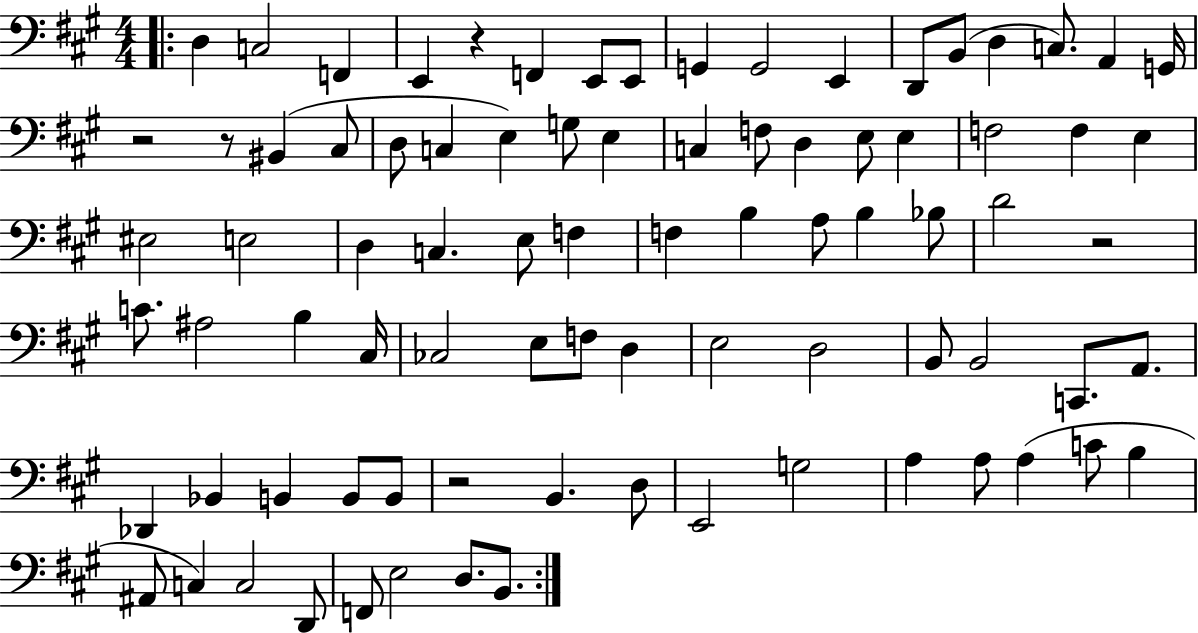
D3/q C3/h F2/q E2/q R/q F2/q E2/e E2/e G2/q G2/h E2/q D2/e B2/e D3/q C3/e. A2/q G2/s R/h R/e B#2/q C#3/e D3/e C3/q E3/q G3/e E3/q C3/q F3/e D3/q E3/e E3/q F3/h F3/q E3/q E#3/h E3/h D3/q C3/q. E3/e F3/q F3/q B3/q A3/e B3/q Bb3/e D4/h R/h C4/e. A#3/h B3/q C#3/s Cb3/h E3/e F3/e D3/q E3/h D3/h B2/e B2/h C2/e. A2/e. Db2/q Bb2/q B2/q B2/e B2/e R/h B2/q. D3/e E2/h G3/h A3/q A3/e A3/q C4/e B3/q A#2/e C3/q C3/h D2/e F2/e E3/h D3/e. B2/e.